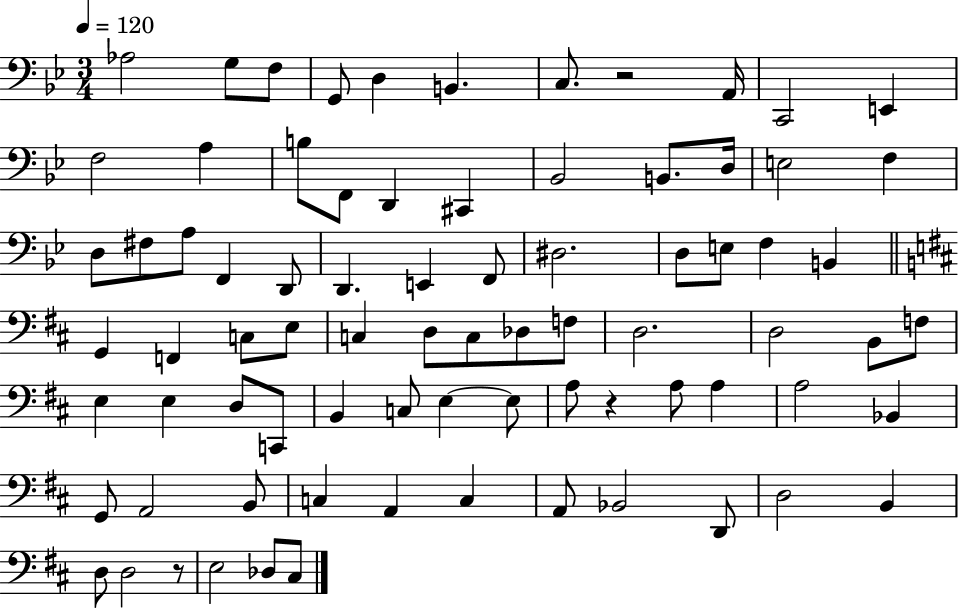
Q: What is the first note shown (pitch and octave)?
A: Ab3